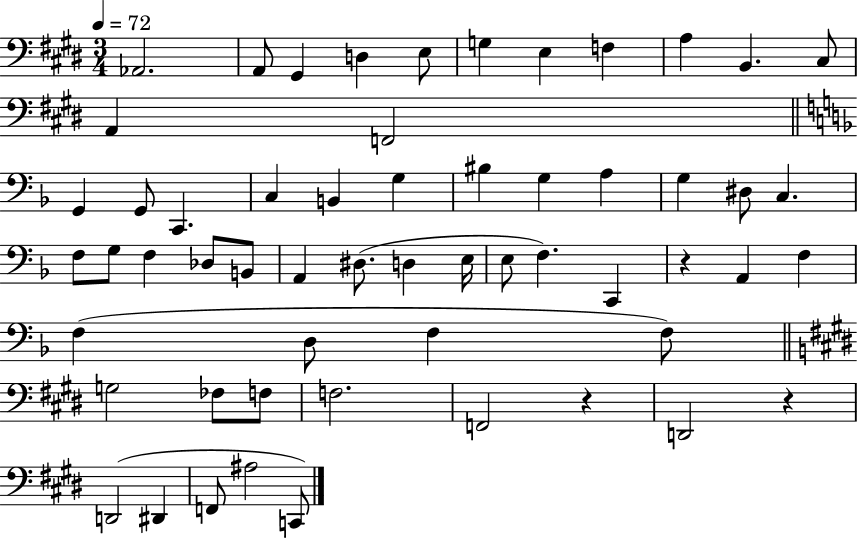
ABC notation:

X:1
T:
M:3/4
L:1/8
Q:1/4=72
K:E clef=bass
_A,,6 | A,, G,,2 =D,2 E, | =G,2 E,2 =F,2 | A,2 B,,3 C, |
A,,2 =F,,4 ||
K:Dm clef=bass
G,,2 G,, C,,3 | C,2 =B,,2 G,2 | ^B,2 G,2 A,2 | G,2 ^D, C,3 |
F, G, F,2 _D, =B,, | A,,2 (^D,3/2 =D,2 E,/2 | E, F,3) C,,2 | z2 A,,2 F,2 |
(F,2 D, F,2 F,) ||
K:E clef=bass
=G,4 _F, =F, | =F,6 | =F,,4 z2 | =D,,4 z2 |
(=D,,4 ^D,,2 | =F,, ^A,4 =C,,) |]